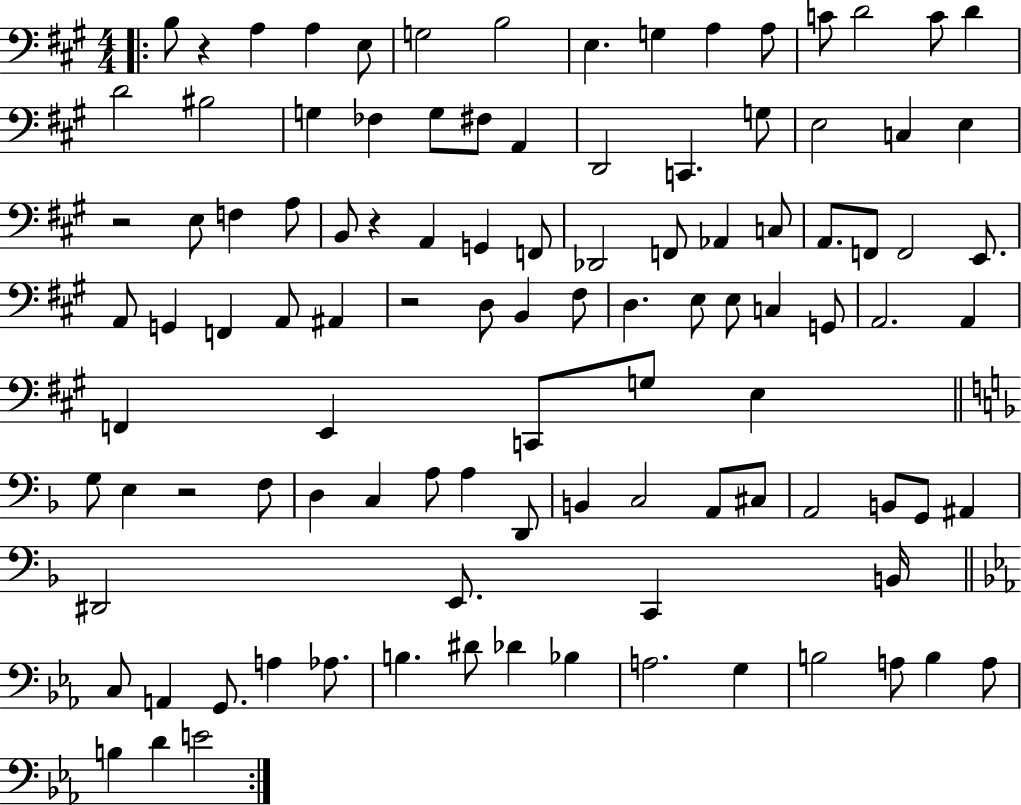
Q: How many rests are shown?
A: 5